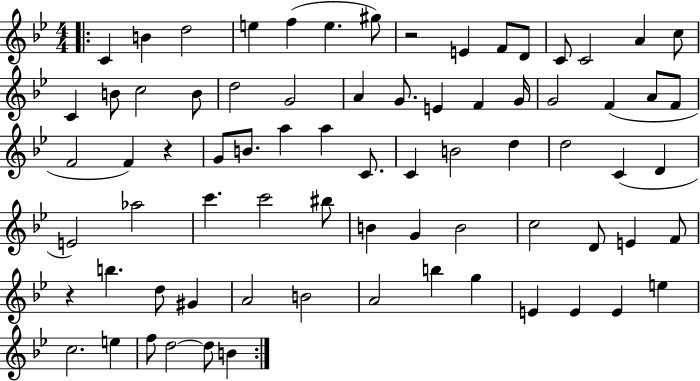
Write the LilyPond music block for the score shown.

{
  \clef treble
  \numericTimeSignature
  \time 4/4
  \key bes \major
  \repeat volta 2 { \bar ".|:" c'4 b'4 d''2 | e''4 f''4( e''4. gis''8) | r2 e'4 f'8 d'8 | c'8 c'2 a'4 c''8 | \break c'4 b'8 c''2 b'8 | d''2 g'2 | a'4 g'8. e'4 f'4 g'16 | g'2 f'4( a'8 f'8 | \break f'2 f'4) r4 | g'8 b'8. a''4 a''4 c'8. | c'4 b'2 d''4 | d''2 c'4( d'4 | \break e'2) aes''2 | c'''4. c'''2 bis''8 | b'4 g'4 b'2 | c''2 d'8 e'4 f'8 | \break r4 b''4. d''8 gis'4 | a'2 b'2 | a'2 b''4 g''4 | e'4 e'4 e'4 e''4 | \break c''2. e''4 | f''8 d''2~ d''8 b'4 | }
}